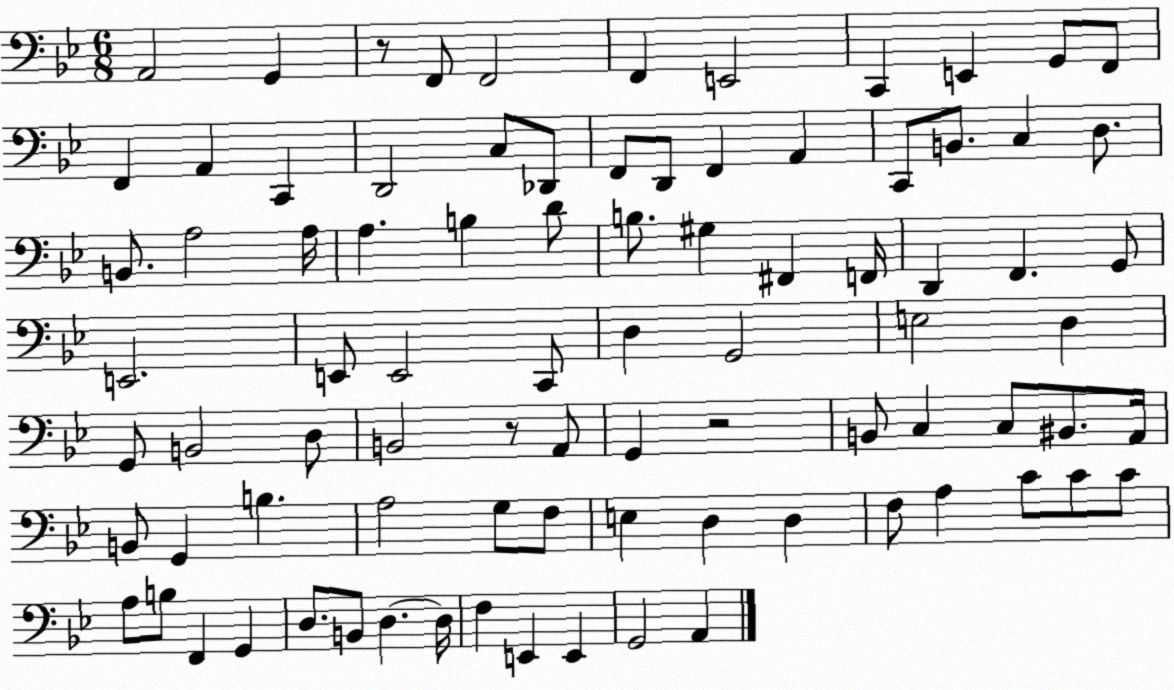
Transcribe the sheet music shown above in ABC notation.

X:1
T:
M:6/8
L:1/8
K:Bb clef=bass
A,,4 G,,2 | z F,, F,,4 | F,,2 =E,,4 | C,,2 =E,,2 G,, F,, |
F,,2 A,,2 C,,2 | D,,4 C, _D,, | F,, D,, F,,2 A,,2 | C,, =B,,3/2 C,2 D,3/2 |
=B,,3/2 A,4 A,/2 | A,3 =B,2 D | =B,3/2 ^G,2 ^F,,2 =F,,/2 | D,,2 F,,3 G,, |
=E,,6 | =E,, =E,,4 C,, | D,2 G,,4 | =E,4 D,2 |
G,, =B,,4 D, | =B,,4 z A,, | G,,2 z4 | =B,, C,2 C, ^B,,3/2 A,,/2 |
=B,, G,,2 =B,3 | A,4 G, F, | =E,2 D,2 D,2 | F, A,2 C C C |
A, =B, F,,2 G,,2 | D,3/2 =B,, D,3- D,/2 | F,2 =E,,2 =E,,2 | G,,4 A,,2 |]